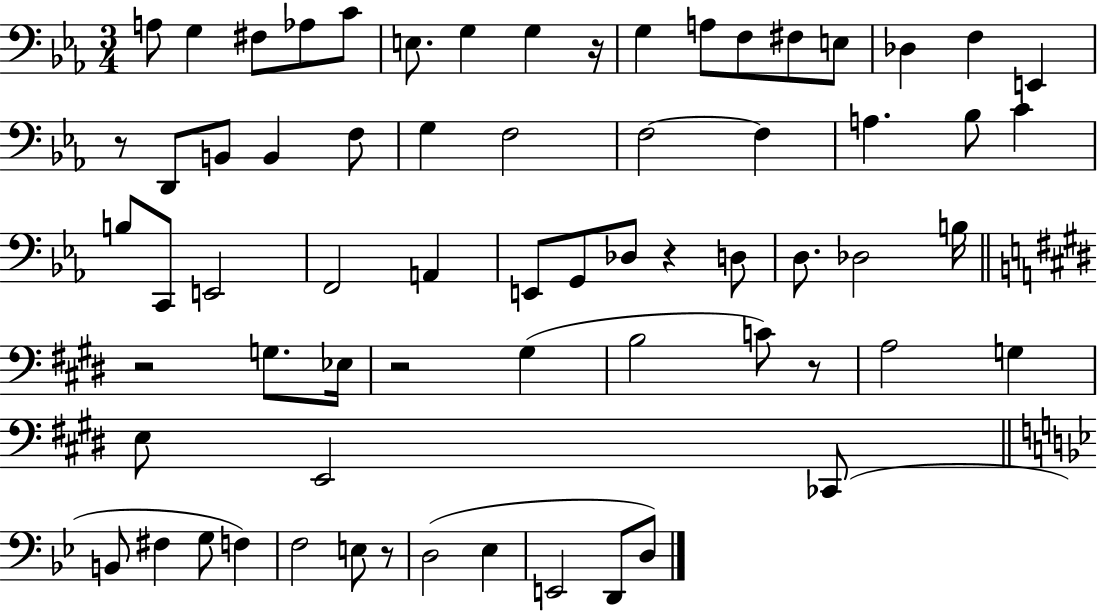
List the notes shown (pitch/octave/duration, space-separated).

A3/e G3/q F#3/e Ab3/e C4/e E3/e. G3/q G3/q R/s G3/q A3/e F3/e F#3/e E3/e Db3/q F3/q E2/q R/e D2/e B2/e B2/q F3/e G3/q F3/h F3/h F3/q A3/q. Bb3/e C4/q B3/e C2/e E2/h F2/h A2/q E2/e G2/e Db3/e R/q D3/e D3/e. Db3/h B3/s R/h G3/e. Eb3/s R/h G#3/q B3/h C4/e R/e A3/h G3/q E3/e E2/h Cb2/e B2/e F#3/q G3/e F3/q F3/h E3/e R/e D3/h Eb3/q E2/h D2/e D3/e